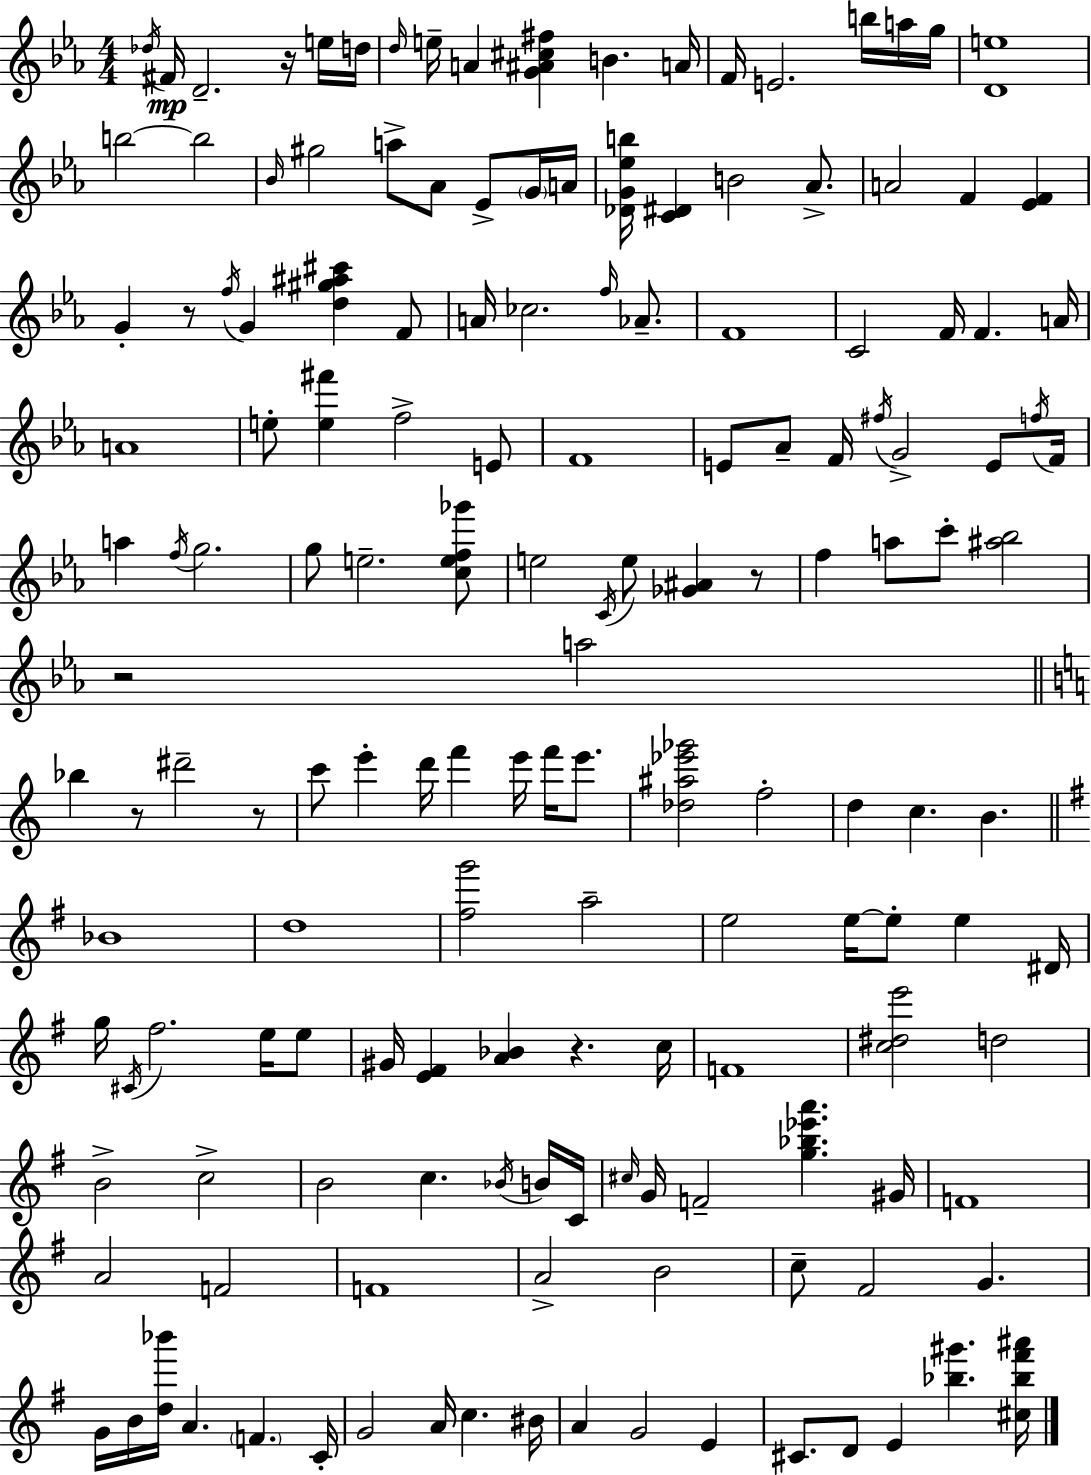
{
  \clef treble
  \numericTimeSignature
  \time 4/4
  \key c \minor
  \acciaccatura { des''16 }\mp fis'16 d'2.-- r16 e''16 d''16 | \grace { d''16 } e''16-- a'4 <g' ais' cis'' fis''>4 b'4. a'16 | f'16 e'2. b''16 a''16 g''16 | <d' e''>1 | \break b''2~ b''2 | \grace { bes'16 } gis''2 a''8-> aes'8 ees'8-> \parenthesize g'16 a'16 | <des' g' ees'' b''>16 <c' dis'>4 b'2 aes'8.-> | a'2 f'4 <ees' f'>4 | \break g'4-. r8 \acciaccatura { f''16 } g'4 <d'' gis'' ais'' cis'''>4 f'8 | a'16 ces''2. \grace { f''16 } aes'8.-- | f'1 | c'2 f'16 f'4. a'16 | \break a'1 | e''8-. <e'' fis'''>4 f''2-> e'8 | f'1 | e'8 aes'8-- f'16 \acciaccatura { fis''16 } g'2-> e'8 \acciaccatura { f''16 } f'16 | \break a''4 \acciaccatura { f''16 } g''2. | g''8 e''2.-- <c'' e'' f'' ges'''>8 | e''2 \acciaccatura { c'16 } e''8 <ges' ais'>4 r8 | f''4 a''8 c'''8-. <ais'' bes''>2 | \break r2 a''2 | \bar "||" \break \key c \major bes''4 r8 dis'''2-- r8 | c'''8 e'''4-. d'''16 f'''4 e'''16 f'''16 e'''8. | <des'' ais'' ees''' ges'''>2 f''2-. | d''4 c''4. b'4. | \break \bar "||" \break \key e \minor bes'1 | d''1 | <fis'' g'''>2 a''2-- | e''2 e''16~ e''8-. e''4 dis'16 | \break g''16 \acciaccatura { cis'16 } fis''2. e''16 e''8 | gis'16 <e' fis'>4 <a' bes'>4 r4. c''16 | f'1 | <c'' dis'' e'''>2 d''2 | \break b'2-> c''2-> | b'2 c''4. \acciaccatura { bes'16 } b'16 c'16 | \grace { cis''16 } g'16 f'2-- <g'' bes'' ees''' a'''>4. gis'16 | f'1 | \break a'2 f'2 | f'1 | a'2-> b'2 | c''8-- fis'2 g'4. | \break g'16 b'16 <d'' bes'''>16 a'4. \parenthesize f'4. c'16-. | g'2 a'16 c''4. bis'16 | a'4 g'2 e'4 | cis'8. d'8 e'4 <bes'' gis'''>4. <cis'' bes'' fis''' ais'''>16 | \break \bar "|."
}